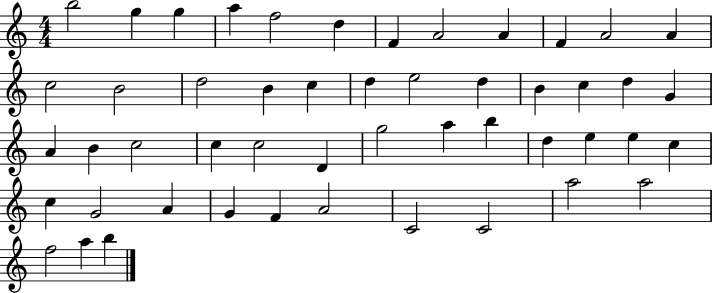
X:1
T:
M:4/4
L:1/8
K:C
b4 g2 g2 | a2 f4 d2 | F2 A4 A2 | F2 A4 A2 |
c4 B4 | d4 B2 c2 | d2 e4 d2 | B2 c2 d2 G2 |
A2 B2 c4 | c2 c4 D2 | g4 a2 b2 | d2 e2 e2 c2 |
c2 G4 A2 | G2 F2 A4 | C4 C4 | a4 a4 |
f4 a2 b2 |]